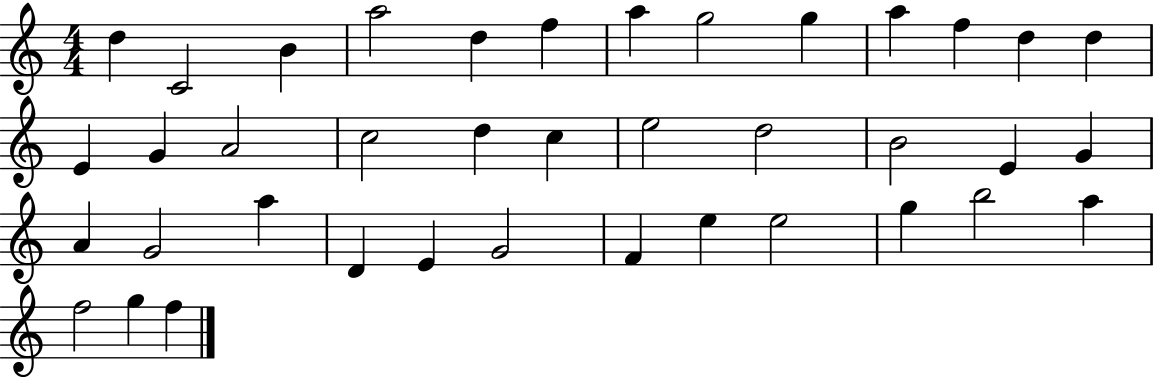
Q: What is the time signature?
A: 4/4